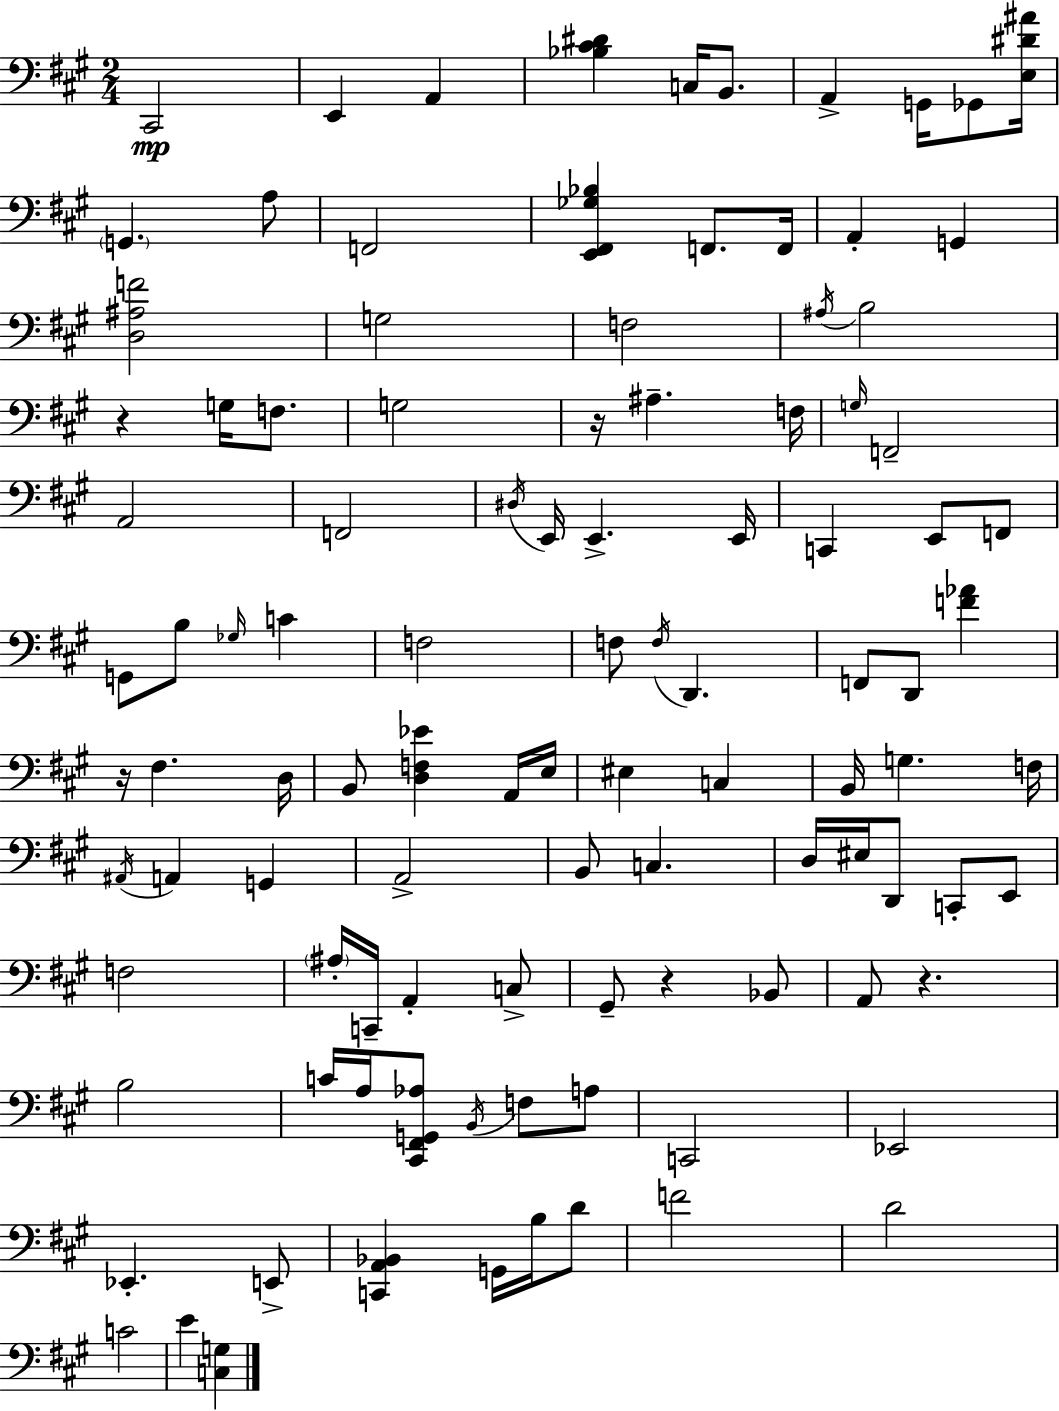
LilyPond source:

{
  \clef bass
  \numericTimeSignature
  \time 2/4
  \key a \major
  cis,2\mp | e,4 a,4 | <bes cis' dis'>4 c16 b,8. | a,4-> g,16 ges,8 <e dis' ais'>16 | \break \parenthesize g,4. a8 | f,2 | <e, fis, ges bes>4 f,8. f,16 | a,4-. g,4 | \break <d ais f'>2 | g2 | f2 | \acciaccatura { ais16 } b2 | \break r4 g16 f8. | g2 | r16 ais4.-- f16 | \grace { g16 } f,2-- | \break a,2 | f,2 | \acciaccatura { dis16 } e,16 e,4.-> e,16 | c,4 e,8 f,8 | \break g,8 b8 \grace { ges16 } c'4 | f2 | f8 \acciaccatura { f16 } d,4. | f,8 d,8 <f' aes'>4 | \break r16 fis4. d16 | b,8 <d f ees'>4 a,16 e16 | eis4 c4 | b,16 g4. f16 | \break \acciaccatura { ais,16 } a,4 g,4 | a,2-> | b,8 c4. | d16 eis16 d,8 c,8-. e,8 | \break f2 | \parenthesize ais16-. c,16-- a,4-. c8-> | gis,8-- r4 bes,8 | a,8 r4. | \break b2 | c'16 a16 <cis, fis, g, aes>8 \acciaccatura { b,16 } f8 a8 | c,2 | ees,2 | \break ees,4.-. e,8-> | <c, a, bes,>4 g,16 b16 d'8 | f'2 | d'2 | \break c'2 | e'4 <c g>4 | \bar "|."
}